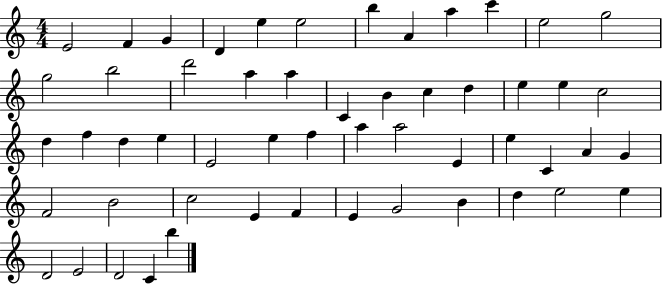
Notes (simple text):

E4/h F4/q G4/q D4/q E5/q E5/h B5/q A4/q A5/q C6/q E5/h G5/h G5/h B5/h D6/h A5/q A5/q C4/q B4/q C5/q D5/q E5/q E5/q C5/h D5/q F5/q D5/q E5/q E4/h E5/q F5/q A5/q A5/h E4/q E5/q C4/q A4/q G4/q F4/h B4/h C5/h E4/q F4/q E4/q G4/h B4/q D5/q E5/h E5/q D4/h E4/h D4/h C4/q B5/q